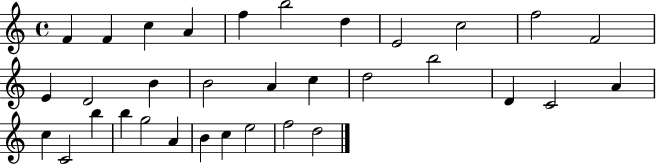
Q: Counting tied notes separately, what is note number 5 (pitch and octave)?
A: F5